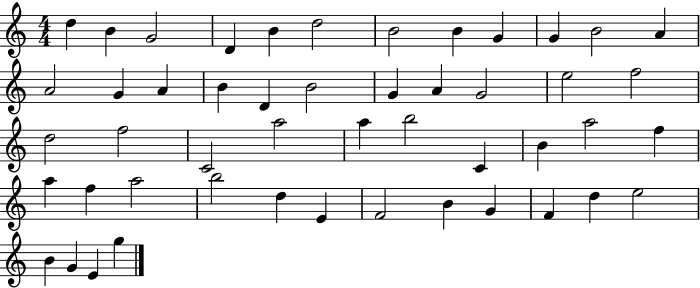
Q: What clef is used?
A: treble